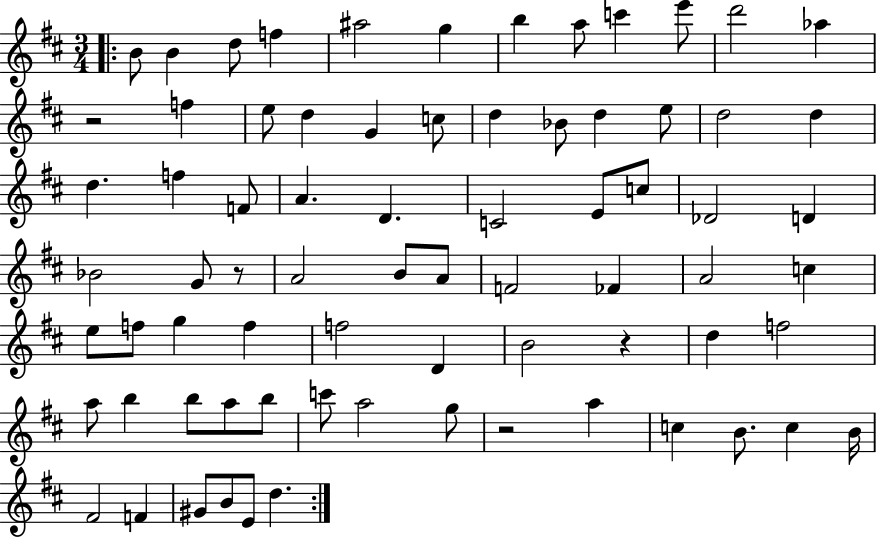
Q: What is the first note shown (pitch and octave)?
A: B4